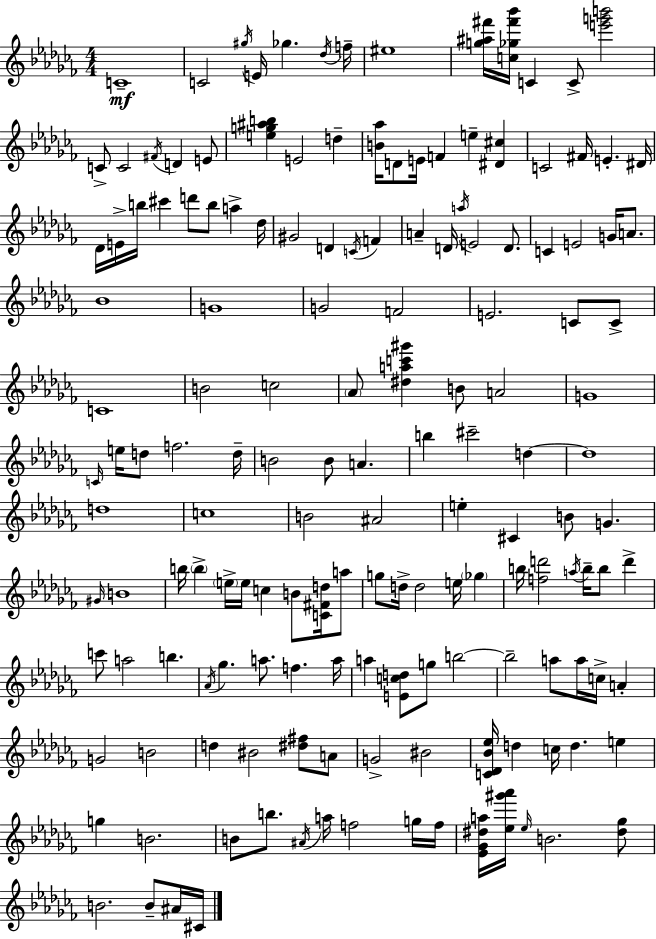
C4/w C4/h {G#5/s} E4/s Gb5/q. {Db5/s} F5/s E#5/w [G5,A#5,F#6]/s [C5,Gb5,F#6,Bb6]/s C4/q C4/e [E6,G6,B6]/h C4/e C4/h {F#4/s} D4/q E4/e [E5,G5,A#5,B5]/q E4/h D5/q [B4,Ab5]/s D4/e E4/s F4/q E5/q [D#4,C#5]/q C4/h F#4/s E4/q. D#4/s Db4/s E4/s B5/s C#6/q D6/e B5/e A5/q Db5/s G#4/h D4/q {C4/s} F4/q A4/q D4/s {A5/s} E4/h D4/e. C4/q E4/h G4/s A4/e. Bb4/w G4/w G4/h F4/h E4/h. C4/e C4/e C4/w B4/h C5/h Ab4/e [D#5,A5,C6,G#6]/q B4/e A4/h G4/w {C4/s} E5/s D5/e F5/h. D5/s B4/h B4/e A4/q. B5/q C#6/h D5/q D5/w D5/w C5/w B4/h A#4/h E5/q C#4/q B4/e G4/q. {G#4/s} B4/w B5/s B5/q E5/s E5/s C5/q B4/e [C4,F#4,D5]/s A5/e G5/e D5/s D5/h E5/s Gb5/q B5/s [F5,D6]/h {A5/s} B5/s B5/e D6/q C6/e A5/h B5/q. {Ab4/s} Gb5/q. A5/e. F5/q. A5/s A5/q [E4,C5,D5]/e G5/e B5/h B5/h A5/e A5/s C5/s A4/q G4/h B4/h D5/q B#4/h [D#5,F#5]/e A4/e G4/h B#4/h [C4,Db4,Bb4,Eb5]/s D5/q C5/s D5/q. E5/q G5/q B4/h. B4/e B5/e. {A#4/s} A5/s F5/h G5/s F5/s [Eb4,Gb4,D#5,A5]/s [Eb5,G#6,Ab6]/s {Eb5/s} B4/h. [D#5,Gb5]/e B4/h. B4/e A#4/s C#4/s